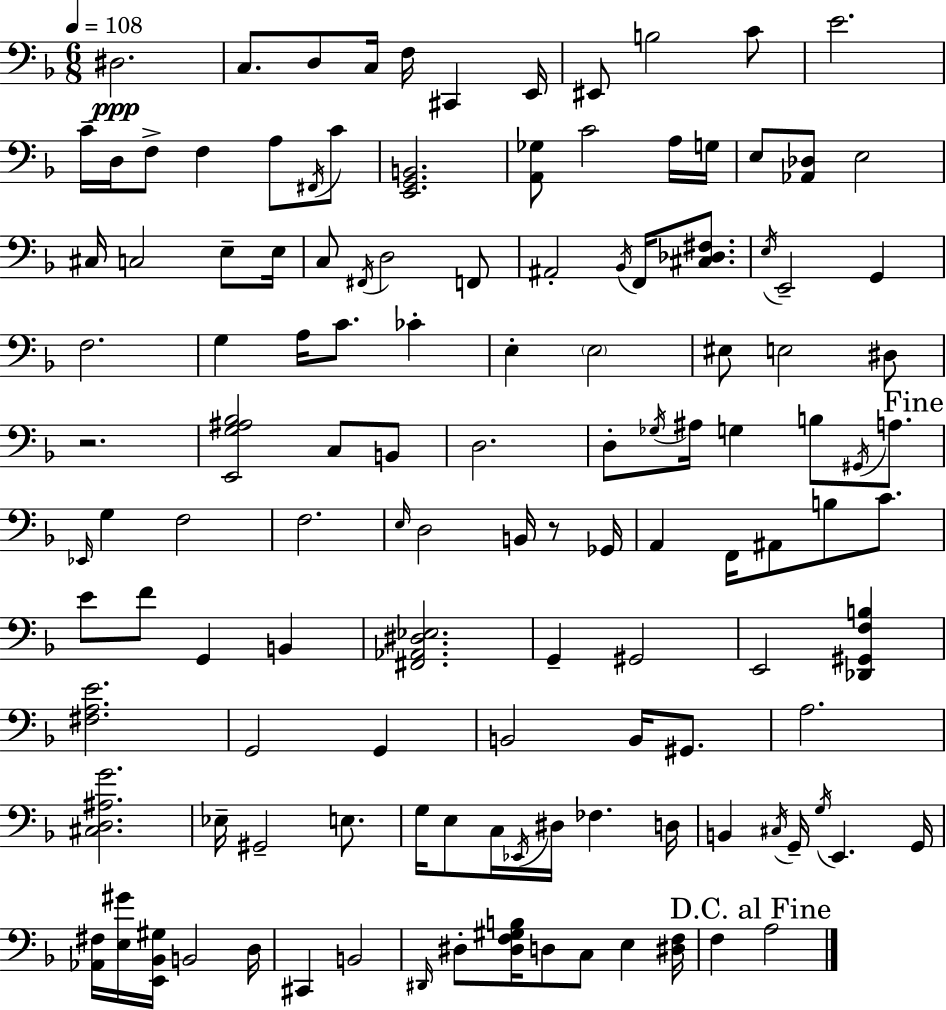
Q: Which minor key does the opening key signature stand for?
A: D minor